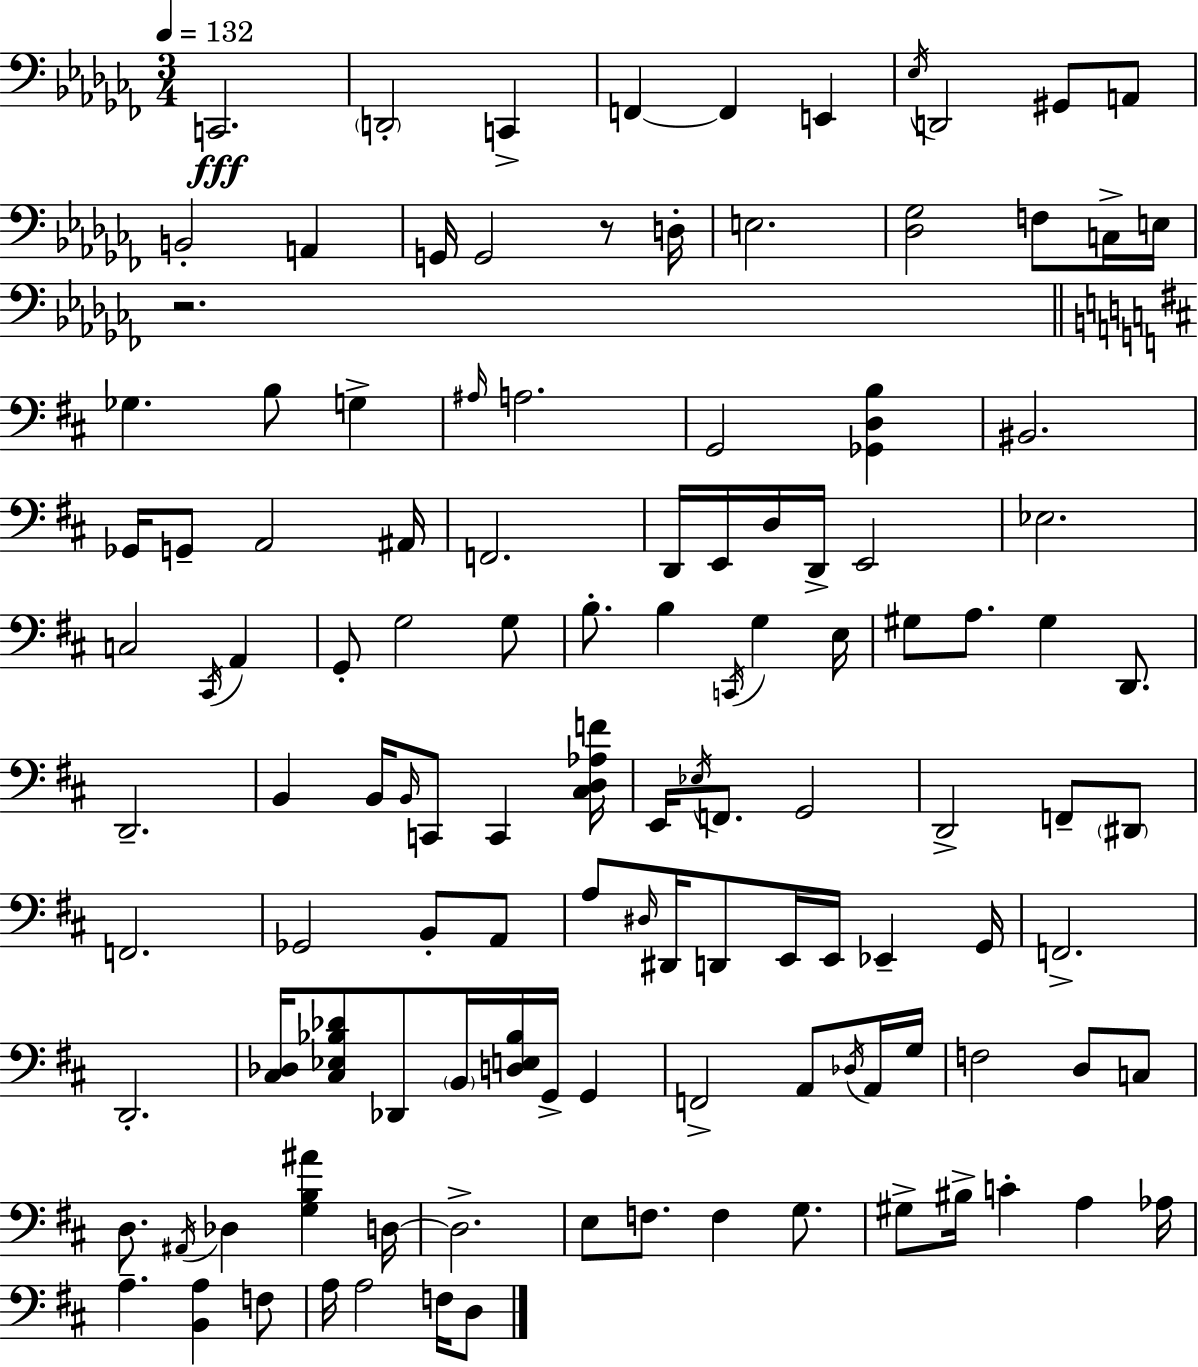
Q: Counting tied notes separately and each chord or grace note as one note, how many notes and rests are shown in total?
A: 121